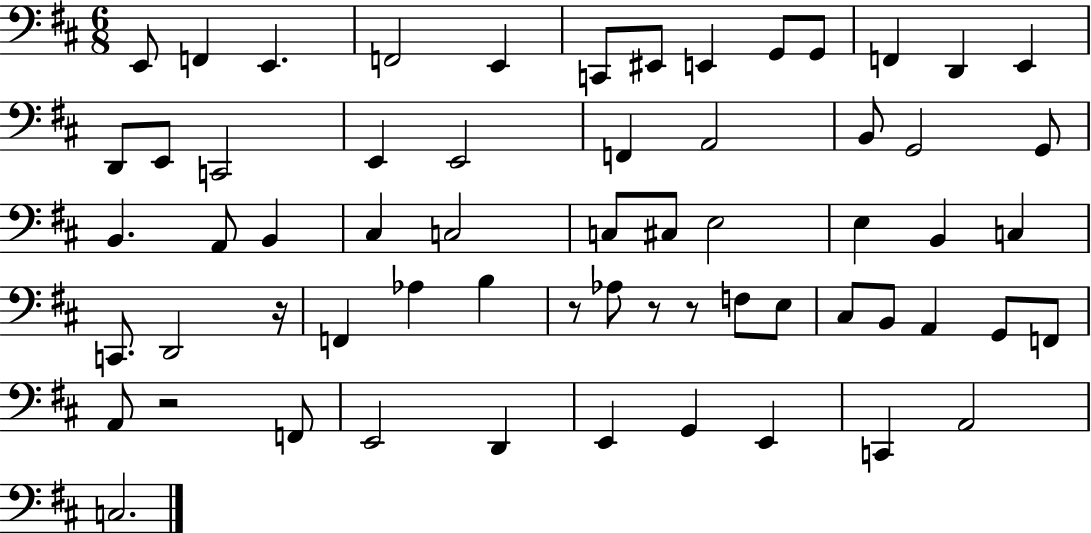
X:1
T:
M:6/8
L:1/8
K:D clef=bass
E,, =F,,2 E,,3 | =F,,4 E,,2 | =C,, ^E,, =E,,2 G,, G,, | =F,,2 D,,2 E,,2 |
D,, E,, =C,,4 | E,,2 E,,4 | =F,,2 A,,4 | B,, G,,4 G,, |
B,,3 A,, B,,2 | C,2 =C,4 | =C, ^C, E,4 | E,2 B,,2 =C,2 |
=C,,3/2 D,,4 z/2 | =F,,2 _A,2 B,2 | z _A, z z =F, E, | C, B,, A,,2 G,, =F,, |
A,, z4 =F,, | E,,4 D,,2 | E,,2 G,,2 E,,2 | =C,,2 A,,4 |
=C,6 |]